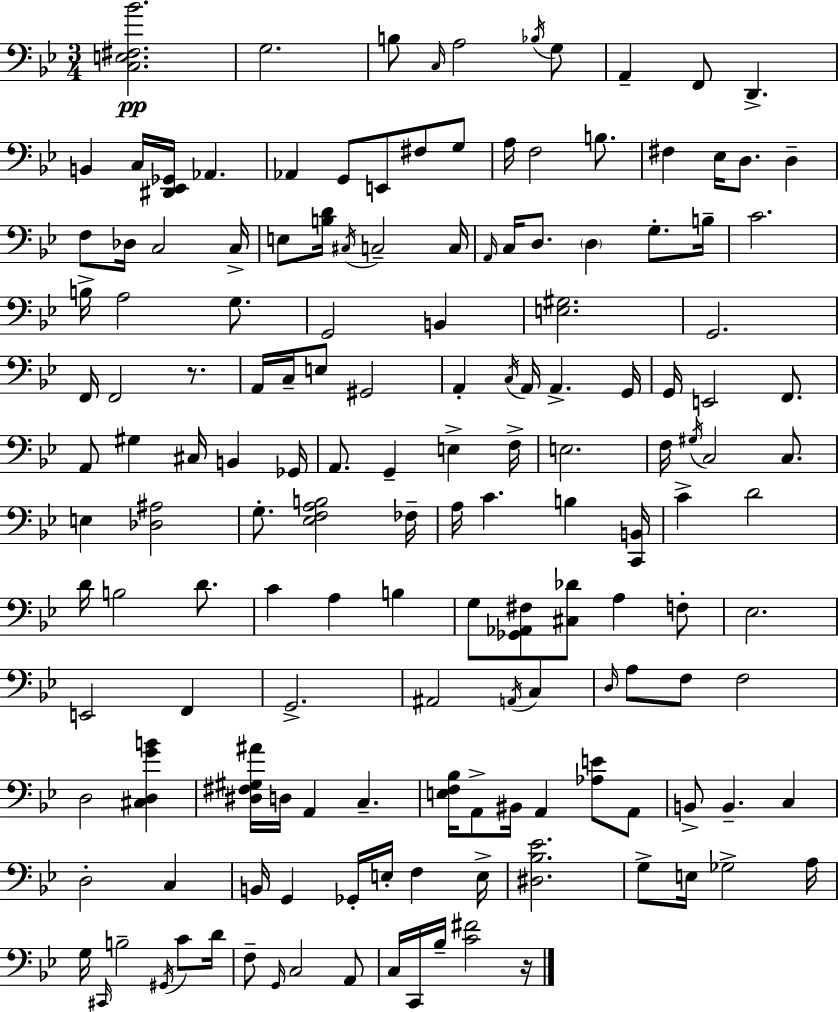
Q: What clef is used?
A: bass